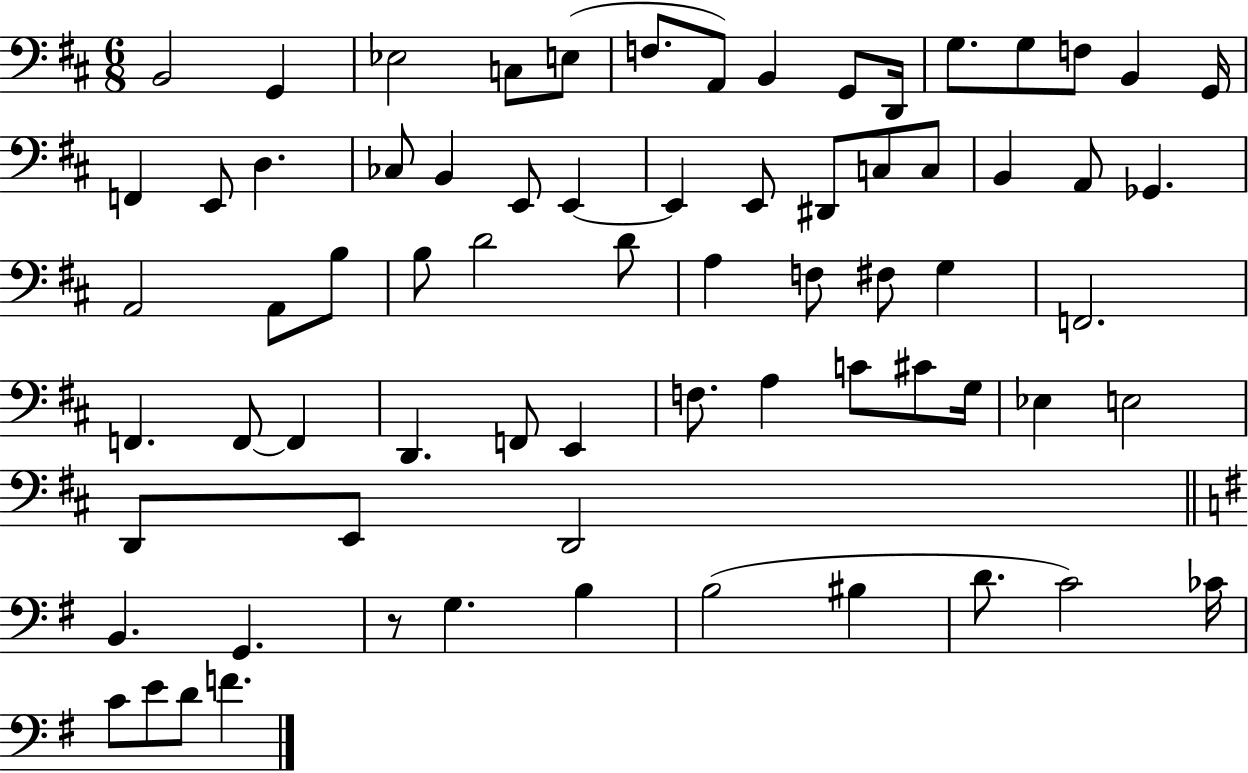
B2/h G2/q Eb3/h C3/e E3/e F3/e. A2/e B2/q G2/e D2/s G3/e. G3/e F3/e B2/q G2/s F2/q E2/e D3/q. Cb3/e B2/q E2/e E2/q E2/q E2/e D#2/e C3/e C3/e B2/q A2/e Gb2/q. A2/h A2/e B3/e B3/e D4/h D4/e A3/q F3/e F#3/e G3/q F2/h. F2/q. F2/e F2/q D2/q. F2/e E2/q F3/e. A3/q C4/e C#4/e G3/s Eb3/q E3/h D2/e E2/e D2/h B2/q. G2/q. R/e G3/q. B3/q B3/h B#3/q D4/e. C4/h Cb4/s C4/e E4/e D4/e F4/q.